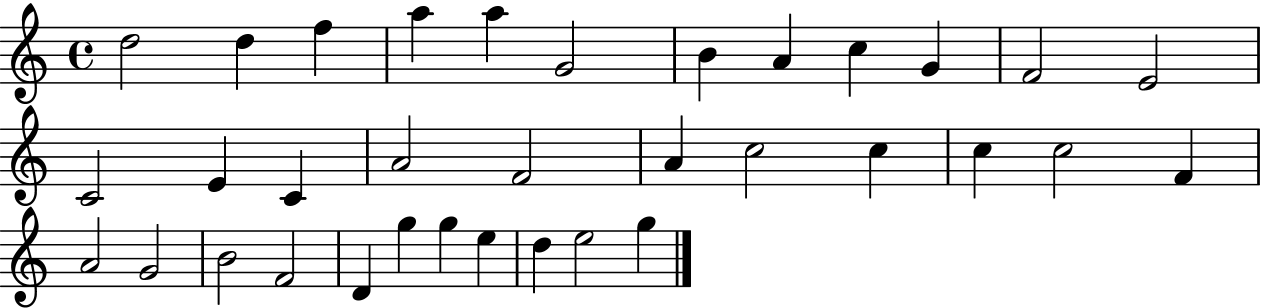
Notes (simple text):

D5/h D5/q F5/q A5/q A5/q G4/h B4/q A4/q C5/q G4/q F4/h E4/h C4/h E4/q C4/q A4/h F4/h A4/q C5/h C5/q C5/q C5/h F4/q A4/h G4/h B4/h F4/h D4/q G5/q G5/q E5/q D5/q E5/h G5/q